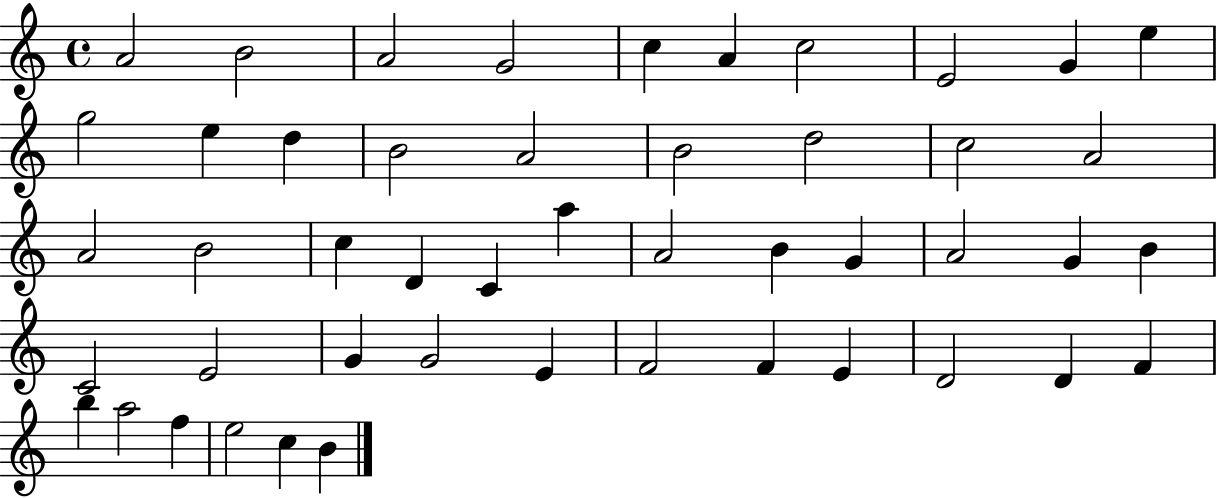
{
  \clef treble
  \time 4/4
  \defaultTimeSignature
  \key c \major
  a'2 b'2 | a'2 g'2 | c''4 a'4 c''2 | e'2 g'4 e''4 | \break g''2 e''4 d''4 | b'2 a'2 | b'2 d''2 | c''2 a'2 | \break a'2 b'2 | c''4 d'4 c'4 a''4 | a'2 b'4 g'4 | a'2 g'4 b'4 | \break c'2 e'2 | g'4 g'2 e'4 | f'2 f'4 e'4 | d'2 d'4 f'4 | \break b''4 a''2 f''4 | e''2 c''4 b'4 | \bar "|."
}